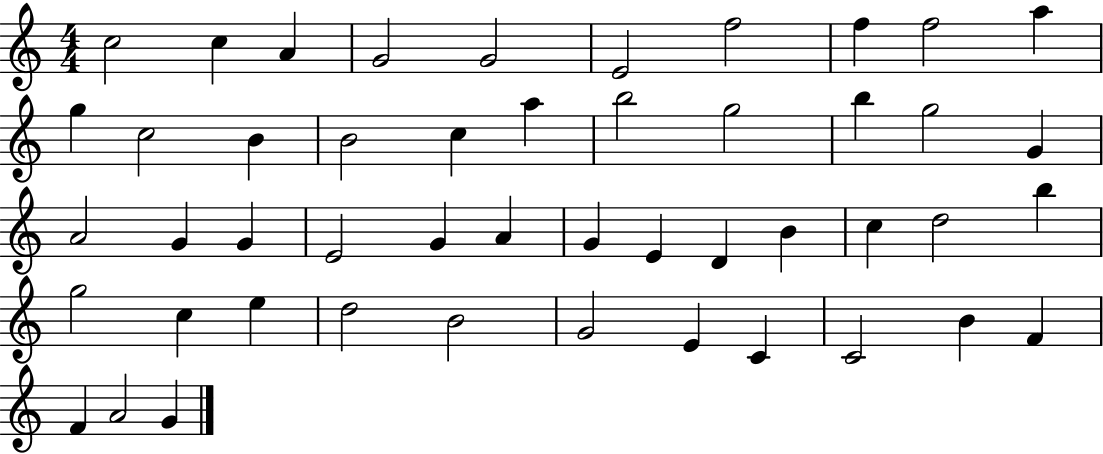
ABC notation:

X:1
T:
M:4/4
L:1/8
K:C
c4 c2 A2 | G4 G4 | E4 f4 | f2 f4 a2 |
g2 c4 B2 | B4 c2 a2 | b4 g4 | b2 g4 G2 |
A4 G2 G2 | E4 G2 A2 | G2 E2 D2 B2 | c2 d4 b2 |
g4 c2 e2 | d4 B4 | G4 E2 C2 | C4 B2 F2 |
F2 A4 G2 |]